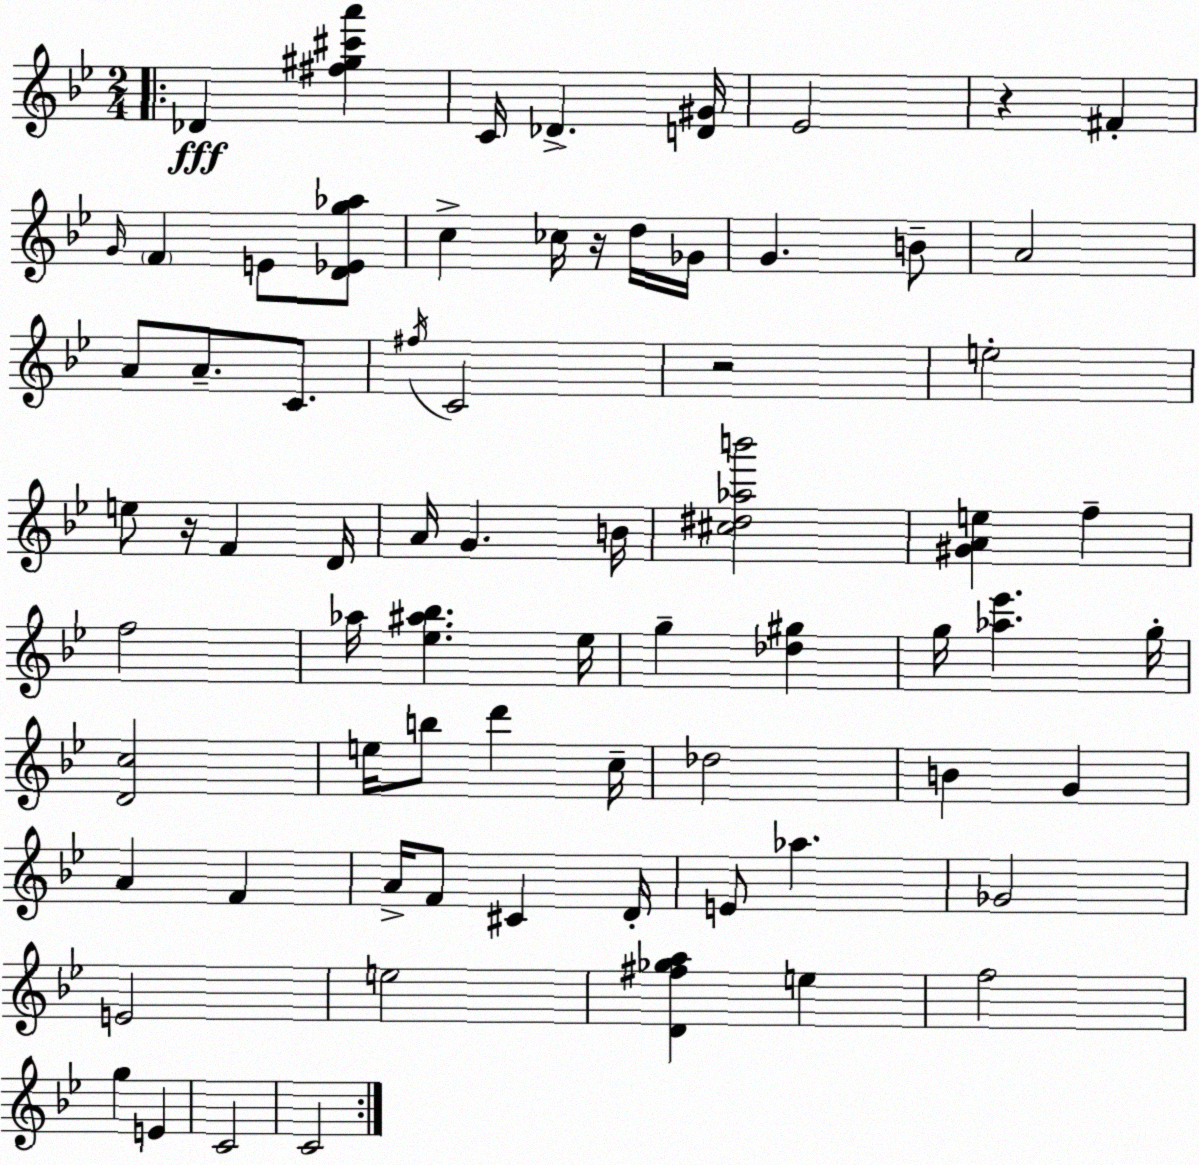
X:1
T:
M:2/4
L:1/8
K:Gm
|: !fff!_D2 [^f^g^c'a']2 | C/2 !accent!_D3 [=D^G]/2 | E4 | z2 .^F2 |
{G/2} F2 =E [D_Eg_a] | !accent!c2 _c/2 z/2 d/2 _G/2 | G3 !tenuto!=B | A4 |
A !tenuto!A3/2 C3/2 | {/^f/2} C4 | z4 | .=e4 |
=e z/2 F2 D/2 | A/2 G3 =B/2 | [^c^d_a=b']4 | [^GA=e]2 !tenuto!f2 |
f4 | _a/2 [e^ab]3 e/2 | !tenuto!g2 [_d^g]2 | g/2 [_ae']3 .g/2 |
[Dc]4 | =e/2 =b d'2 !tenuto!c/2 | _d4 | =B2 G2 |
A2 F2 | !accent!A/2 F ^C2 .D/2 | =E _a3 | _G4 |
=E4 | =e4 | [D^f_ga]2 =e2 | f4 |
g2 =E2 | C4 | C4 :|